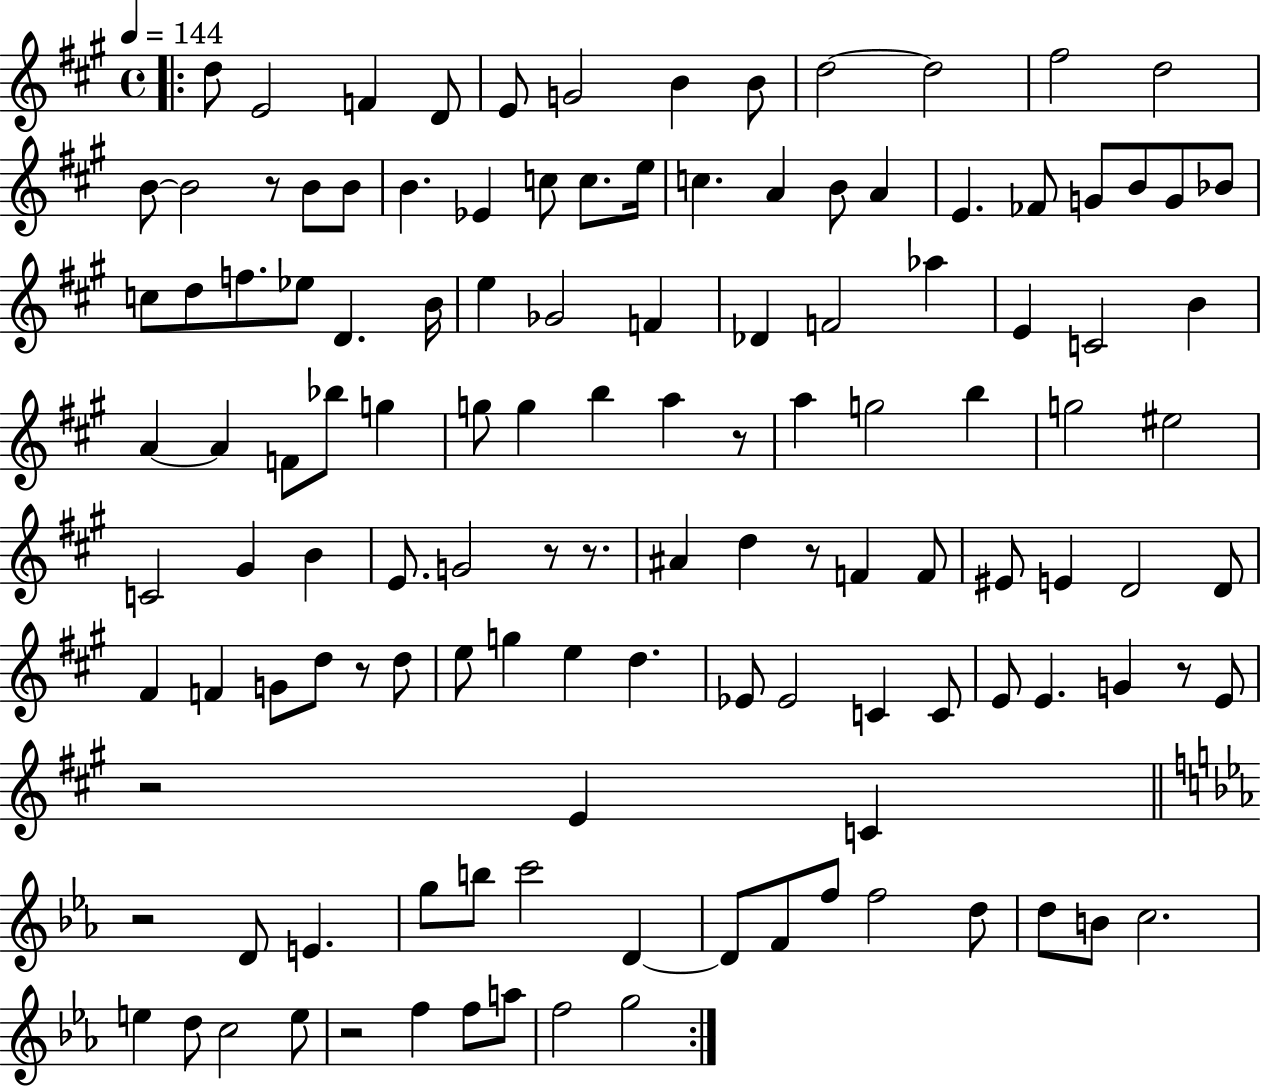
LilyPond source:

{
  \clef treble
  \time 4/4
  \defaultTimeSignature
  \key a \major
  \tempo 4 = 144
  \repeat volta 2 { \bar ".|:" d''8 e'2 f'4 d'8 | e'8 g'2 b'4 b'8 | d''2~ d''2 | fis''2 d''2 | \break b'8~ b'2 r8 b'8 b'8 | b'4. ees'4 c''8 c''8. e''16 | c''4. a'4 b'8 a'4 | e'4. fes'8 g'8 b'8 g'8 bes'8 | \break c''8 d''8 f''8. ees''8 d'4. b'16 | e''4 ges'2 f'4 | des'4 f'2 aes''4 | e'4 c'2 b'4 | \break a'4~ a'4 f'8 bes''8 g''4 | g''8 g''4 b''4 a''4 r8 | a''4 g''2 b''4 | g''2 eis''2 | \break c'2 gis'4 b'4 | e'8. g'2 r8 r8. | ais'4 d''4 r8 f'4 f'8 | eis'8 e'4 d'2 d'8 | \break fis'4 f'4 g'8 d''8 r8 d''8 | e''8 g''4 e''4 d''4. | ees'8 ees'2 c'4 c'8 | e'8 e'4. g'4 r8 e'8 | \break r2 e'4 c'4 | \bar "||" \break \key c \minor r2 d'8 e'4. | g''8 b''8 c'''2 d'4~ | d'8 f'8 f''8 f''2 d''8 | d''8 b'8 c''2. | \break e''4 d''8 c''2 e''8 | r2 f''4 f''8 a''8 | f''2 g''2 | }
}